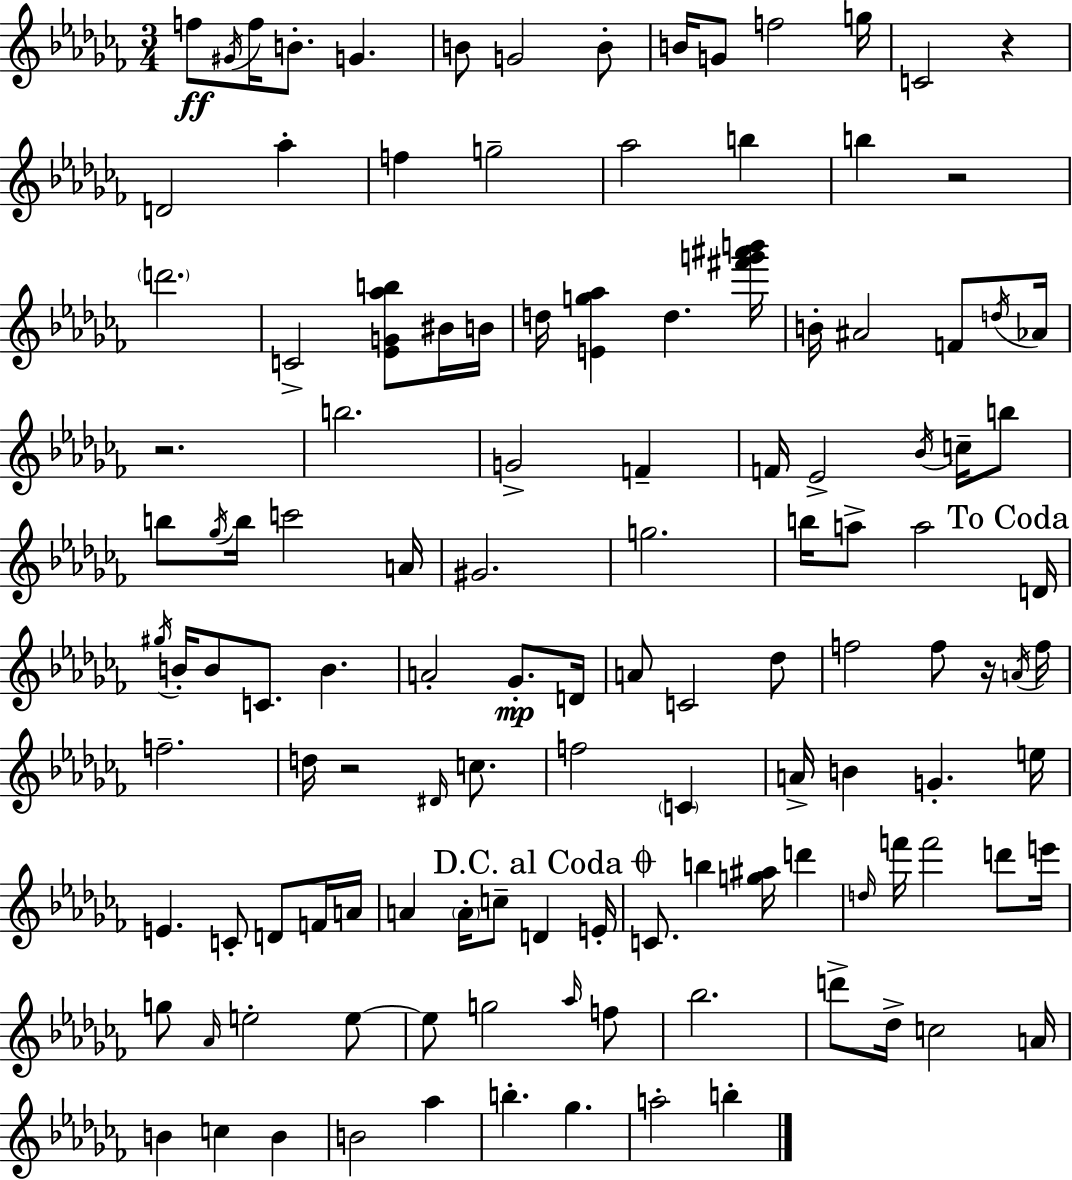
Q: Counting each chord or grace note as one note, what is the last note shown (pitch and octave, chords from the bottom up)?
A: B5